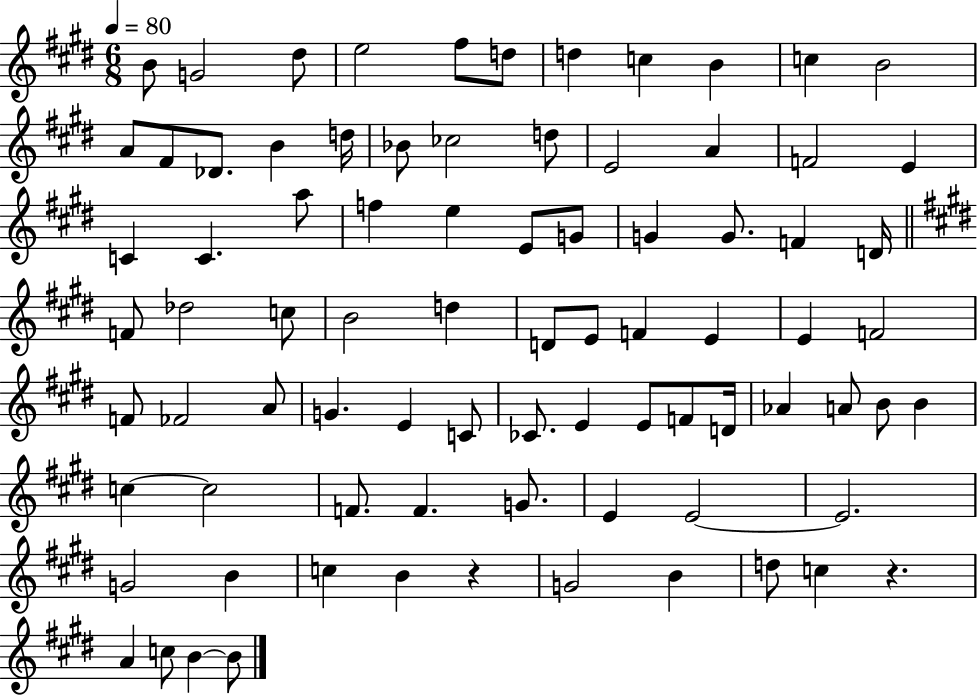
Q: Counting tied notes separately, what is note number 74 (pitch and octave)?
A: B4